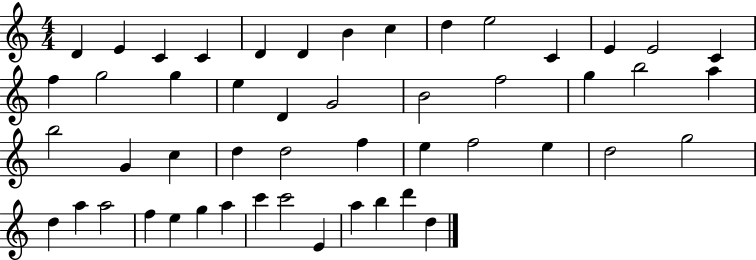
D4/q E4/q C4/q C4/q D4/q D4/q B4/q C5/q D5/q E5/h C4/q E4/q E4/h C4/q F5/q G5/h G5/q E5/q D4/q G4/h B4/h F5/h G5/q B5/h A5/q B5/h G4/q C5/q D5/q D5/h F5/q E5/q F5/h E5/q D5/h G5/h D5/q A5/q A5/h F5/q E5/q G5/q A5/q C6/q C6/h E4/q A5/q B5/q D6/q D5/q